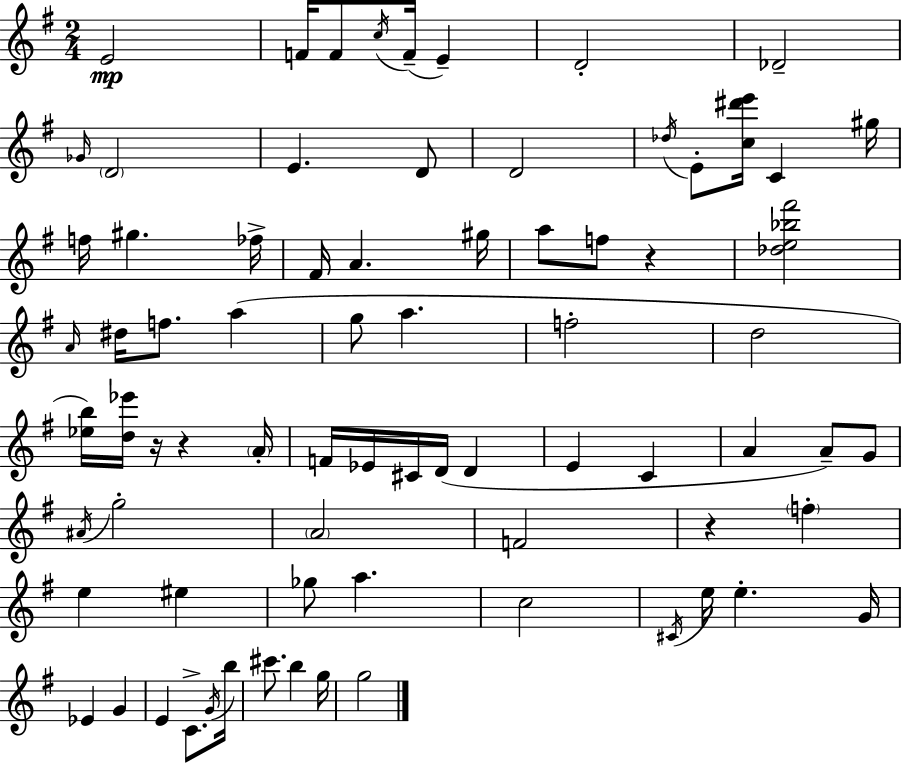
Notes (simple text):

E4/h F4/s F4/e {C5/s} F4/s E4/q D4/h Db4/h {Gb4/s} D4/h E4/q. D4/e D4/h {Db5/s} E4/e [C5,D#6,E6]/s C4/q G#5/s F5/s G#5/q. Fb5/s F#4/s A4/q. G#5/s A5/e F5/e R/q [Db5,E5,Bb5,F#6]/h {A4/s} D#5/s F5/e. A5/q G5/e A5/q. F5/h D5/h [Eb5,B5]/s [D5,Eb6]/s R/s R/q A4/s F4/s Eb4/s C#4/s D4/s D4/q E4/q C4/q A4/q A4/e G4/e {A#4/s} G5/h A4/h F4/h R/q F5/q E5/q E#5/q Gb5/e A5/q. C5/h {C#4/s} E5/s E5/q. G4/s Eb4/q G4/q E4/q C4/e. {G4/s} B5/s C#6/e. B5/q G5/s G5/h